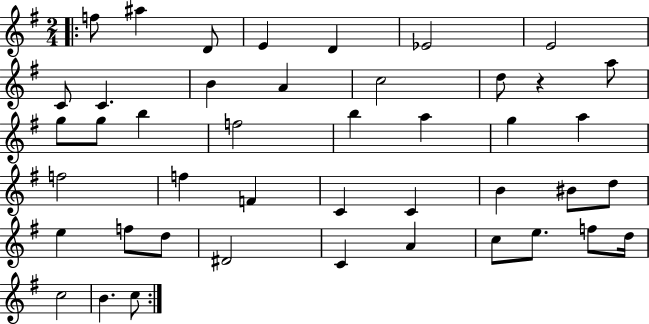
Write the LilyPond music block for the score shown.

{
  \clef treble
  \numericTimeSignature
  \time 2/4
  \key g \major
  \repeat volta 2 { \bar ".|:" f''8 ais''4 d'8 | e'4 d'4 | ees'2 | e'2 | \break c'8 c'4. | b'4 a'4 | c''2 | d''8 r4 a''8 | \break g''8 g''8 b''4 | f''2 | b''4 a''4 | g''4 a''4 | \break f''2 | f''4 f'4 | c'4 c'4 | b'4 bis'8 d''8 | \break e''4 f''8 d''8 | dis'2 | c'4 a'4 | c''8 e''8. f''8 d''16 | \break c''2 | b'4. c''8 | }
}